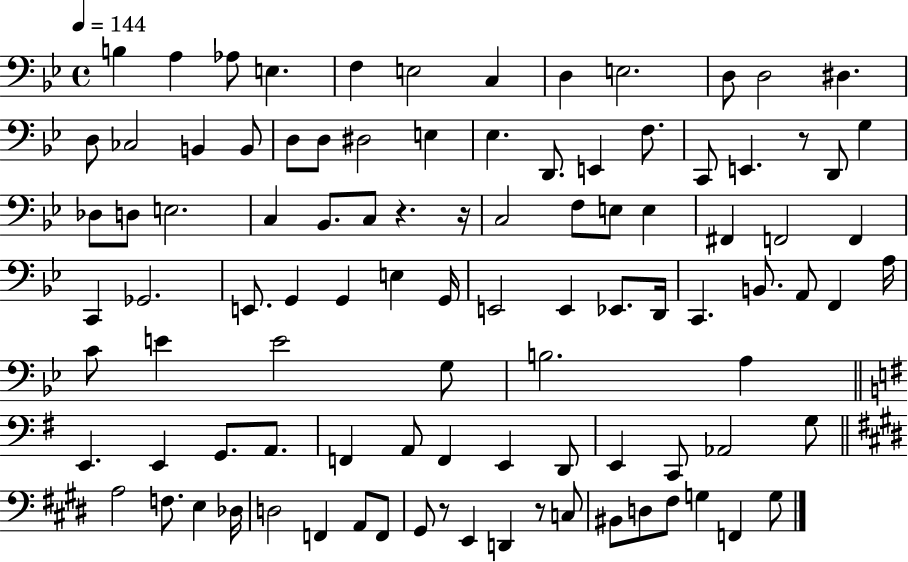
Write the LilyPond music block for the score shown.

{
  \clef bass
  \time 4/4
  \defaultTimeSignature
  \key bes \major
  \tempo 4 = 144
  b4 a4 aes8 e4. | f4 e2 c4 | d4 e2. | d8 d2 dis4. | \break d8 ces2 b,4 b,8 | d8 d8 dis2 e4 | ees4. d,8. e,4 f8. | c,8 e,4. r8 d,8 g4 | \break des8 d8 e2. | c4 bes,8. c8 r4. r16 | c2 f8 e8 e4 | fis,4 f,2 f,4 | \break c,4 ges,2. | e,8. g,4 g,4 e4 g,16 | e,2 e,4 ees,8. d,16 | c,4. b,8. a,8 f,4 a16 | \break c'8 e'4 e'2 g8 | b2. a4 | \bar "||" \break \key g \major e,4. e,4 g,8. a,8. | f,4 a,8 f,4 e,4 d,8 | e,4 c,8 aes,2 g8 | \bar "||" \break \key e \major a2 f8. e4 des16 | d2 f,4 a,8 f,8 | gis,8 r8 e,4 d,4 r8 c8 | bis,8 d8 fis8 g4 f,4 g8 | \break \bar "|."
}